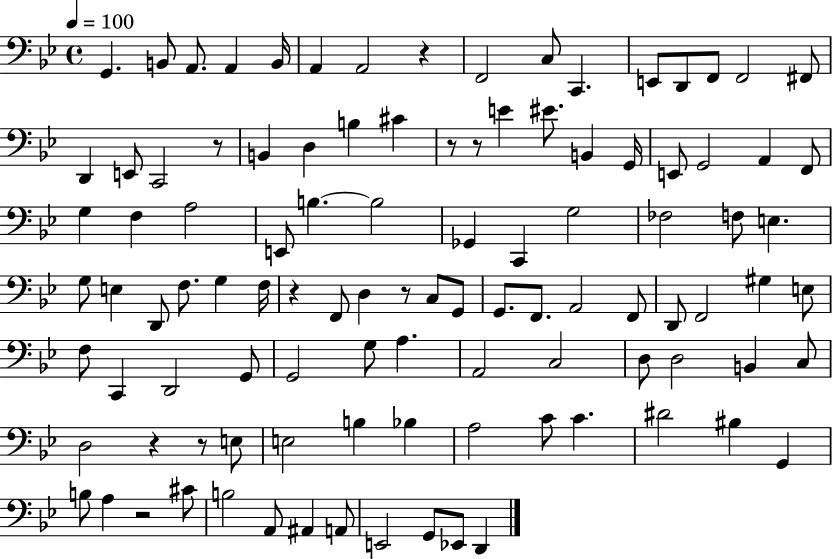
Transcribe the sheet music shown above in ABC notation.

X:1
T:
M:C
L:1/8
Q:1/4=100
K:Bb clef=bass
G,,3 =B,, A,,3/2 A,,2 =B,,/2 | A,,2 A,,4 z2 | F,,4 C, C,,3 | =E,, D,, F,, F,,4 ^F,, |
D,,2 =E,, C,,4 z | =B,,2 D,2 =B,2 ^C2 | z z =E2 ^E3/2 =B,,2 G,,/2 | =E,, G,,4 A,,2 F,, |
G,2 F,2 A,4 | =E,, =B,3- =B,4 | _G,,2 C,,2 =G,4 | _F,4 =F, =E,3 |
G, =E,2 D,, F,3/2 G,2 F,/2 | z2 F,, D,2 z C, G,, | G,,3/2 F,,3/2 A,,4 F,, | D,, F,,4 ^G,2 =E, |
F, C,,2 D,,4 G,, | G,,4 G, A,3 | A,,4 C,4 | D, D,4 =B,,2 C, |
D,4 z2 z =E, | =E,4 =B,2 _B,2 | A,4 C C3 | ^D4 ^B,2 G,,2 |
=B, A,2 z4 ^C | =B,4 A,, ^A,,2 =A,, | =E,,4 G,, _E,, D,,2 |]